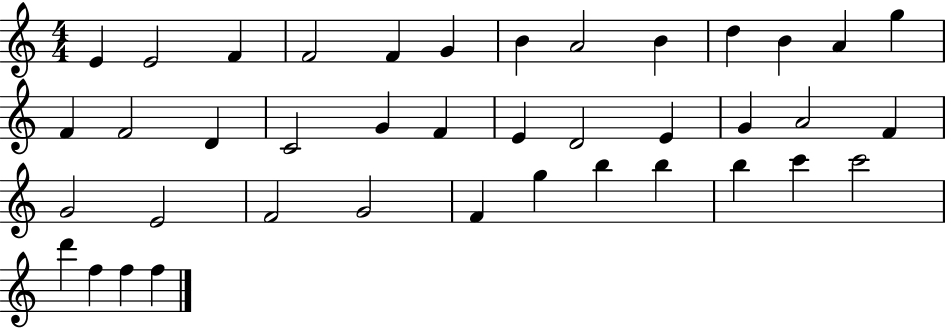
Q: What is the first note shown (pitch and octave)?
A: E4